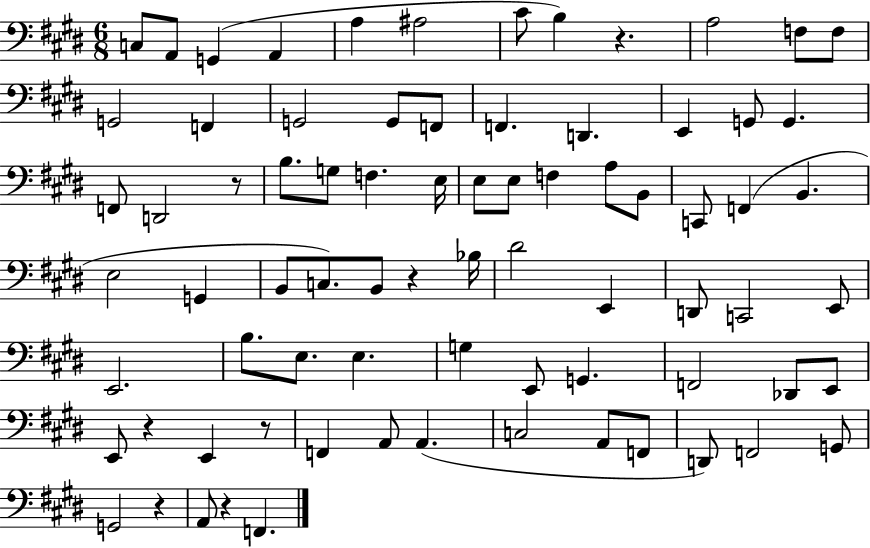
{
  \clef bass
  \numericTimeSignature
  \time 6/8
  \key e \major
  c8 a,8 g,4( a,4 | a4 ais2 | cis'8 b4) r4. | a2 f8 f8 | \break g,2 f,4 | g,2 g,8 f,8 | f,4. d,4. | e,4 g,8 g,4. | \break f,8 d,2 r8 | b8. g8 f4. e16 | e8 e8 f4 a8 b,8 | c,8 f,4( b,4. | \break e2 g,4 | b,8 c8.) b,8 r4 bes16 | dis'2 e,4 | d,8 c,2 e,8 | \break e,2. | b8. e8. e4. | g4 e,8 g,4. | f,2 des,8 e,8 | \break e,8 r4 e,4 r8 | f,4 a,8 a,4.( | c2 a,8 f,8 | d,8) f,2 g,8 | \break g,2 r4 | a,8 r4 f,4. | \bar "|."
}